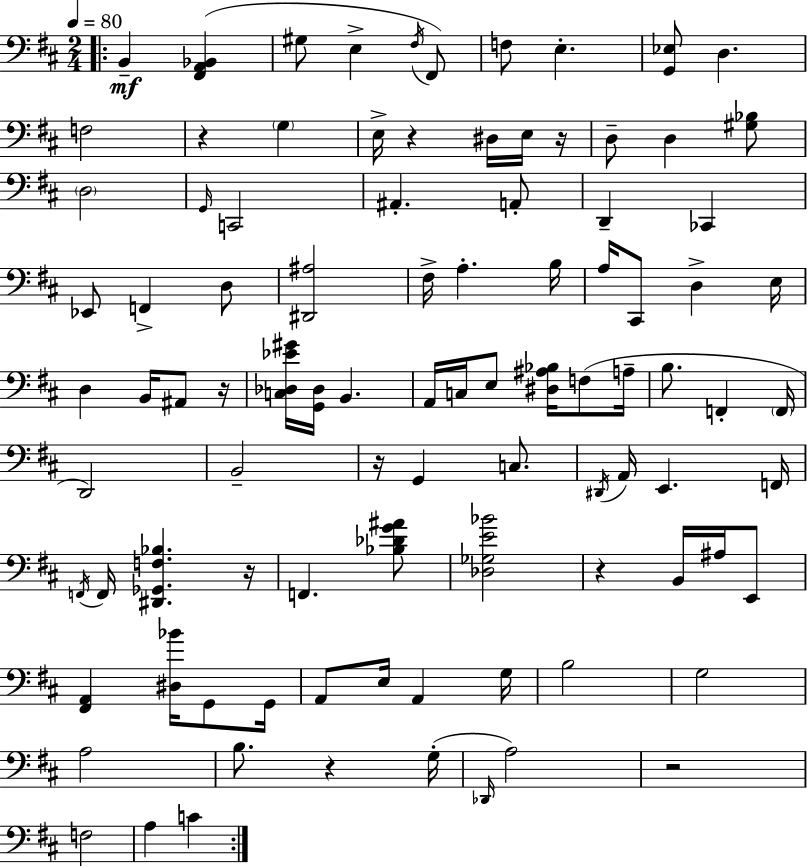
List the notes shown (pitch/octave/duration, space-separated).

B2/q [F#2,A2,Bb2]/q G#3/e E3/q {F#3/s} F#2/e F3/e E3/q. [G2,Eb3]/e D3/q. F3/h R/q G3/q E3/s R/q D#3/s E3/s R/s D3/e D3/q [G#3,Bb3]/e D3/h {G2/s} C2/h A#2/q. A2/e D2/q Cb2/q Eb2/e F2/q D3/e [D#2,A#3]/h F#3/s A3/q. B3/s A3/s C#2/e D3/q E3/s D3/q B2/s A#2/e R/s [C3,Db3,Eb4,G#4]/s [G2,Db3]/s B2/q. A2/s C3/s E3/e [D#3,A#3,Bb3]/s F3/e A3/s B3/e. F2/q F2/s D2/h B2/h R/s G2/q C3/e. {D#2/s} A2/s E2/q. F2/s {F2/s} F2/s [D#2,Gb2,F3,Bb3]/q. R/s F2/q. [Bb3,Db4,G4,A#4]/e [Db3,Gb3,E4,Bb4]/h R/q B2/s A#3/s E2/e [F#2,A2]/q [D#3,Bb4]/s G2/e G2/s A2/e E3/s A2/q G3/s B3/h G3/h A3/h B3/e. R/q G3/s {Db2/s} A3/h R/h F3/h A3/q C4/q